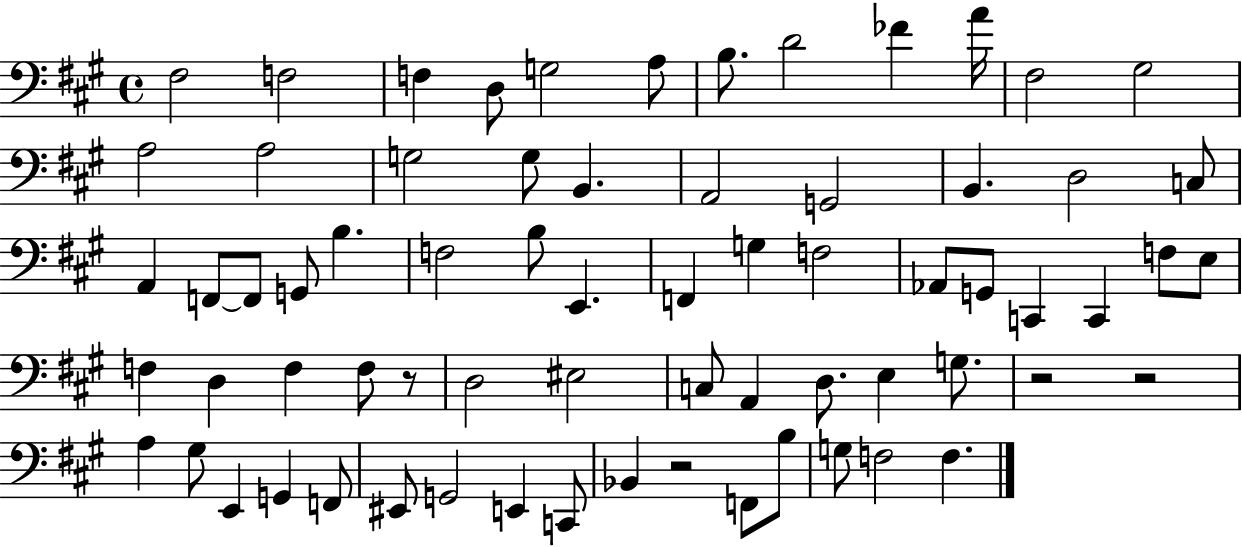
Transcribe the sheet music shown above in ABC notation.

X:1
T:
M:C
L:1/8
K:A clef=bass
F,4 =F,4 | =F,2 D, =G,4 A, | B,3/2 D4 _F2 A/2 | F,4 G,4 |
A,4 A,4 | =G,4 =G, B,,3 | A,,4 =G,,4 | B,,3 D,4 =C, |
A,,2 =F,,- =F,, =G,, B,3 | =F,4 B, E,,3 | =F,,2 =G,2 =F,4 | _A,, =G,, =C,,2 =C,,2 =F, E, |
=F,2 D,2 =F,2 =F, z | D,4 ^E,4 | =C, A,,2 D,3/2 E,2 =G,3/2 | z4 z4 |
A,2 G, E,,2 =G,,2 =F,, | ^E,, =G,,4 =E,,2 =C,, | _B,,2 z4 =F,, =B, | =G, =F,4 =F,3 |]